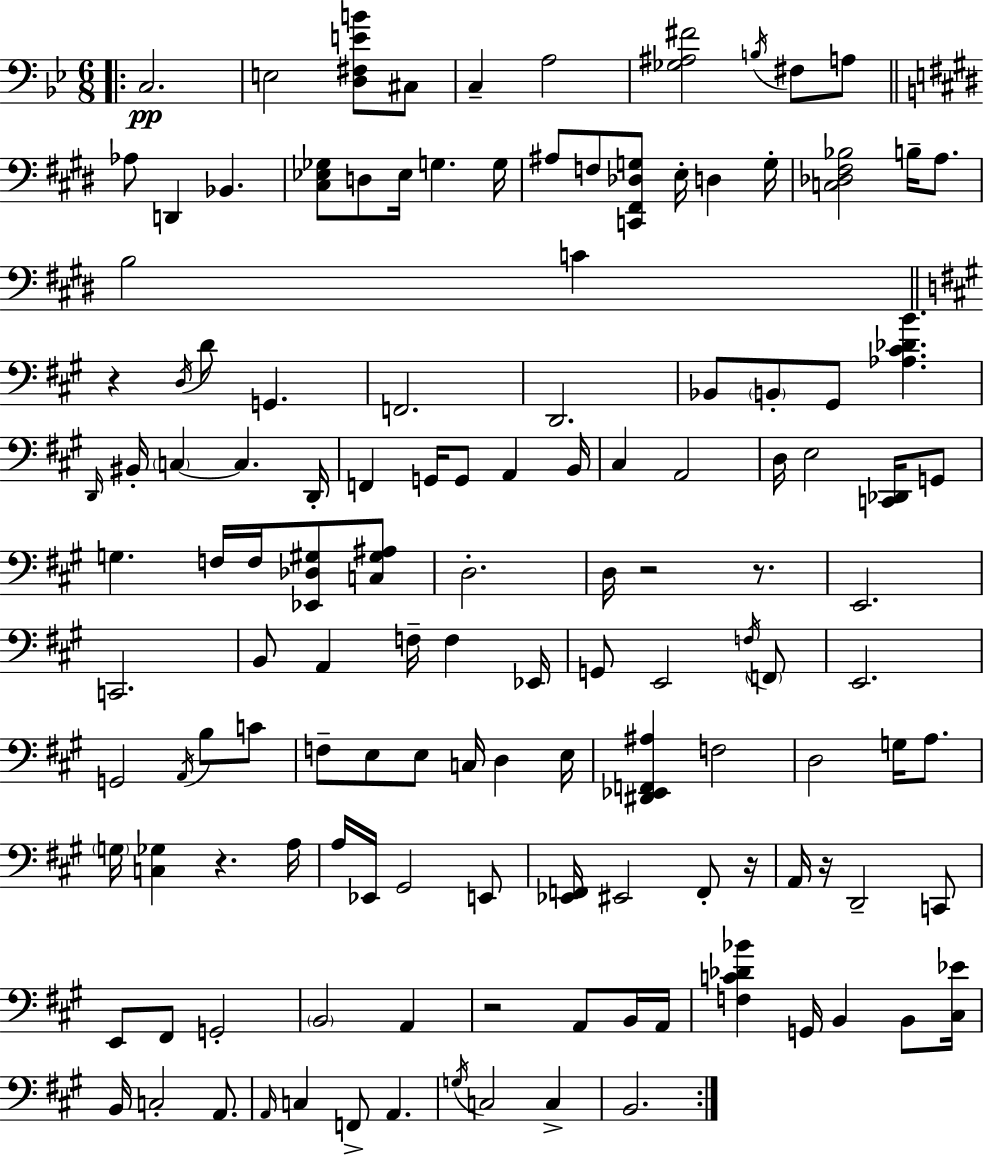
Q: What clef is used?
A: bass